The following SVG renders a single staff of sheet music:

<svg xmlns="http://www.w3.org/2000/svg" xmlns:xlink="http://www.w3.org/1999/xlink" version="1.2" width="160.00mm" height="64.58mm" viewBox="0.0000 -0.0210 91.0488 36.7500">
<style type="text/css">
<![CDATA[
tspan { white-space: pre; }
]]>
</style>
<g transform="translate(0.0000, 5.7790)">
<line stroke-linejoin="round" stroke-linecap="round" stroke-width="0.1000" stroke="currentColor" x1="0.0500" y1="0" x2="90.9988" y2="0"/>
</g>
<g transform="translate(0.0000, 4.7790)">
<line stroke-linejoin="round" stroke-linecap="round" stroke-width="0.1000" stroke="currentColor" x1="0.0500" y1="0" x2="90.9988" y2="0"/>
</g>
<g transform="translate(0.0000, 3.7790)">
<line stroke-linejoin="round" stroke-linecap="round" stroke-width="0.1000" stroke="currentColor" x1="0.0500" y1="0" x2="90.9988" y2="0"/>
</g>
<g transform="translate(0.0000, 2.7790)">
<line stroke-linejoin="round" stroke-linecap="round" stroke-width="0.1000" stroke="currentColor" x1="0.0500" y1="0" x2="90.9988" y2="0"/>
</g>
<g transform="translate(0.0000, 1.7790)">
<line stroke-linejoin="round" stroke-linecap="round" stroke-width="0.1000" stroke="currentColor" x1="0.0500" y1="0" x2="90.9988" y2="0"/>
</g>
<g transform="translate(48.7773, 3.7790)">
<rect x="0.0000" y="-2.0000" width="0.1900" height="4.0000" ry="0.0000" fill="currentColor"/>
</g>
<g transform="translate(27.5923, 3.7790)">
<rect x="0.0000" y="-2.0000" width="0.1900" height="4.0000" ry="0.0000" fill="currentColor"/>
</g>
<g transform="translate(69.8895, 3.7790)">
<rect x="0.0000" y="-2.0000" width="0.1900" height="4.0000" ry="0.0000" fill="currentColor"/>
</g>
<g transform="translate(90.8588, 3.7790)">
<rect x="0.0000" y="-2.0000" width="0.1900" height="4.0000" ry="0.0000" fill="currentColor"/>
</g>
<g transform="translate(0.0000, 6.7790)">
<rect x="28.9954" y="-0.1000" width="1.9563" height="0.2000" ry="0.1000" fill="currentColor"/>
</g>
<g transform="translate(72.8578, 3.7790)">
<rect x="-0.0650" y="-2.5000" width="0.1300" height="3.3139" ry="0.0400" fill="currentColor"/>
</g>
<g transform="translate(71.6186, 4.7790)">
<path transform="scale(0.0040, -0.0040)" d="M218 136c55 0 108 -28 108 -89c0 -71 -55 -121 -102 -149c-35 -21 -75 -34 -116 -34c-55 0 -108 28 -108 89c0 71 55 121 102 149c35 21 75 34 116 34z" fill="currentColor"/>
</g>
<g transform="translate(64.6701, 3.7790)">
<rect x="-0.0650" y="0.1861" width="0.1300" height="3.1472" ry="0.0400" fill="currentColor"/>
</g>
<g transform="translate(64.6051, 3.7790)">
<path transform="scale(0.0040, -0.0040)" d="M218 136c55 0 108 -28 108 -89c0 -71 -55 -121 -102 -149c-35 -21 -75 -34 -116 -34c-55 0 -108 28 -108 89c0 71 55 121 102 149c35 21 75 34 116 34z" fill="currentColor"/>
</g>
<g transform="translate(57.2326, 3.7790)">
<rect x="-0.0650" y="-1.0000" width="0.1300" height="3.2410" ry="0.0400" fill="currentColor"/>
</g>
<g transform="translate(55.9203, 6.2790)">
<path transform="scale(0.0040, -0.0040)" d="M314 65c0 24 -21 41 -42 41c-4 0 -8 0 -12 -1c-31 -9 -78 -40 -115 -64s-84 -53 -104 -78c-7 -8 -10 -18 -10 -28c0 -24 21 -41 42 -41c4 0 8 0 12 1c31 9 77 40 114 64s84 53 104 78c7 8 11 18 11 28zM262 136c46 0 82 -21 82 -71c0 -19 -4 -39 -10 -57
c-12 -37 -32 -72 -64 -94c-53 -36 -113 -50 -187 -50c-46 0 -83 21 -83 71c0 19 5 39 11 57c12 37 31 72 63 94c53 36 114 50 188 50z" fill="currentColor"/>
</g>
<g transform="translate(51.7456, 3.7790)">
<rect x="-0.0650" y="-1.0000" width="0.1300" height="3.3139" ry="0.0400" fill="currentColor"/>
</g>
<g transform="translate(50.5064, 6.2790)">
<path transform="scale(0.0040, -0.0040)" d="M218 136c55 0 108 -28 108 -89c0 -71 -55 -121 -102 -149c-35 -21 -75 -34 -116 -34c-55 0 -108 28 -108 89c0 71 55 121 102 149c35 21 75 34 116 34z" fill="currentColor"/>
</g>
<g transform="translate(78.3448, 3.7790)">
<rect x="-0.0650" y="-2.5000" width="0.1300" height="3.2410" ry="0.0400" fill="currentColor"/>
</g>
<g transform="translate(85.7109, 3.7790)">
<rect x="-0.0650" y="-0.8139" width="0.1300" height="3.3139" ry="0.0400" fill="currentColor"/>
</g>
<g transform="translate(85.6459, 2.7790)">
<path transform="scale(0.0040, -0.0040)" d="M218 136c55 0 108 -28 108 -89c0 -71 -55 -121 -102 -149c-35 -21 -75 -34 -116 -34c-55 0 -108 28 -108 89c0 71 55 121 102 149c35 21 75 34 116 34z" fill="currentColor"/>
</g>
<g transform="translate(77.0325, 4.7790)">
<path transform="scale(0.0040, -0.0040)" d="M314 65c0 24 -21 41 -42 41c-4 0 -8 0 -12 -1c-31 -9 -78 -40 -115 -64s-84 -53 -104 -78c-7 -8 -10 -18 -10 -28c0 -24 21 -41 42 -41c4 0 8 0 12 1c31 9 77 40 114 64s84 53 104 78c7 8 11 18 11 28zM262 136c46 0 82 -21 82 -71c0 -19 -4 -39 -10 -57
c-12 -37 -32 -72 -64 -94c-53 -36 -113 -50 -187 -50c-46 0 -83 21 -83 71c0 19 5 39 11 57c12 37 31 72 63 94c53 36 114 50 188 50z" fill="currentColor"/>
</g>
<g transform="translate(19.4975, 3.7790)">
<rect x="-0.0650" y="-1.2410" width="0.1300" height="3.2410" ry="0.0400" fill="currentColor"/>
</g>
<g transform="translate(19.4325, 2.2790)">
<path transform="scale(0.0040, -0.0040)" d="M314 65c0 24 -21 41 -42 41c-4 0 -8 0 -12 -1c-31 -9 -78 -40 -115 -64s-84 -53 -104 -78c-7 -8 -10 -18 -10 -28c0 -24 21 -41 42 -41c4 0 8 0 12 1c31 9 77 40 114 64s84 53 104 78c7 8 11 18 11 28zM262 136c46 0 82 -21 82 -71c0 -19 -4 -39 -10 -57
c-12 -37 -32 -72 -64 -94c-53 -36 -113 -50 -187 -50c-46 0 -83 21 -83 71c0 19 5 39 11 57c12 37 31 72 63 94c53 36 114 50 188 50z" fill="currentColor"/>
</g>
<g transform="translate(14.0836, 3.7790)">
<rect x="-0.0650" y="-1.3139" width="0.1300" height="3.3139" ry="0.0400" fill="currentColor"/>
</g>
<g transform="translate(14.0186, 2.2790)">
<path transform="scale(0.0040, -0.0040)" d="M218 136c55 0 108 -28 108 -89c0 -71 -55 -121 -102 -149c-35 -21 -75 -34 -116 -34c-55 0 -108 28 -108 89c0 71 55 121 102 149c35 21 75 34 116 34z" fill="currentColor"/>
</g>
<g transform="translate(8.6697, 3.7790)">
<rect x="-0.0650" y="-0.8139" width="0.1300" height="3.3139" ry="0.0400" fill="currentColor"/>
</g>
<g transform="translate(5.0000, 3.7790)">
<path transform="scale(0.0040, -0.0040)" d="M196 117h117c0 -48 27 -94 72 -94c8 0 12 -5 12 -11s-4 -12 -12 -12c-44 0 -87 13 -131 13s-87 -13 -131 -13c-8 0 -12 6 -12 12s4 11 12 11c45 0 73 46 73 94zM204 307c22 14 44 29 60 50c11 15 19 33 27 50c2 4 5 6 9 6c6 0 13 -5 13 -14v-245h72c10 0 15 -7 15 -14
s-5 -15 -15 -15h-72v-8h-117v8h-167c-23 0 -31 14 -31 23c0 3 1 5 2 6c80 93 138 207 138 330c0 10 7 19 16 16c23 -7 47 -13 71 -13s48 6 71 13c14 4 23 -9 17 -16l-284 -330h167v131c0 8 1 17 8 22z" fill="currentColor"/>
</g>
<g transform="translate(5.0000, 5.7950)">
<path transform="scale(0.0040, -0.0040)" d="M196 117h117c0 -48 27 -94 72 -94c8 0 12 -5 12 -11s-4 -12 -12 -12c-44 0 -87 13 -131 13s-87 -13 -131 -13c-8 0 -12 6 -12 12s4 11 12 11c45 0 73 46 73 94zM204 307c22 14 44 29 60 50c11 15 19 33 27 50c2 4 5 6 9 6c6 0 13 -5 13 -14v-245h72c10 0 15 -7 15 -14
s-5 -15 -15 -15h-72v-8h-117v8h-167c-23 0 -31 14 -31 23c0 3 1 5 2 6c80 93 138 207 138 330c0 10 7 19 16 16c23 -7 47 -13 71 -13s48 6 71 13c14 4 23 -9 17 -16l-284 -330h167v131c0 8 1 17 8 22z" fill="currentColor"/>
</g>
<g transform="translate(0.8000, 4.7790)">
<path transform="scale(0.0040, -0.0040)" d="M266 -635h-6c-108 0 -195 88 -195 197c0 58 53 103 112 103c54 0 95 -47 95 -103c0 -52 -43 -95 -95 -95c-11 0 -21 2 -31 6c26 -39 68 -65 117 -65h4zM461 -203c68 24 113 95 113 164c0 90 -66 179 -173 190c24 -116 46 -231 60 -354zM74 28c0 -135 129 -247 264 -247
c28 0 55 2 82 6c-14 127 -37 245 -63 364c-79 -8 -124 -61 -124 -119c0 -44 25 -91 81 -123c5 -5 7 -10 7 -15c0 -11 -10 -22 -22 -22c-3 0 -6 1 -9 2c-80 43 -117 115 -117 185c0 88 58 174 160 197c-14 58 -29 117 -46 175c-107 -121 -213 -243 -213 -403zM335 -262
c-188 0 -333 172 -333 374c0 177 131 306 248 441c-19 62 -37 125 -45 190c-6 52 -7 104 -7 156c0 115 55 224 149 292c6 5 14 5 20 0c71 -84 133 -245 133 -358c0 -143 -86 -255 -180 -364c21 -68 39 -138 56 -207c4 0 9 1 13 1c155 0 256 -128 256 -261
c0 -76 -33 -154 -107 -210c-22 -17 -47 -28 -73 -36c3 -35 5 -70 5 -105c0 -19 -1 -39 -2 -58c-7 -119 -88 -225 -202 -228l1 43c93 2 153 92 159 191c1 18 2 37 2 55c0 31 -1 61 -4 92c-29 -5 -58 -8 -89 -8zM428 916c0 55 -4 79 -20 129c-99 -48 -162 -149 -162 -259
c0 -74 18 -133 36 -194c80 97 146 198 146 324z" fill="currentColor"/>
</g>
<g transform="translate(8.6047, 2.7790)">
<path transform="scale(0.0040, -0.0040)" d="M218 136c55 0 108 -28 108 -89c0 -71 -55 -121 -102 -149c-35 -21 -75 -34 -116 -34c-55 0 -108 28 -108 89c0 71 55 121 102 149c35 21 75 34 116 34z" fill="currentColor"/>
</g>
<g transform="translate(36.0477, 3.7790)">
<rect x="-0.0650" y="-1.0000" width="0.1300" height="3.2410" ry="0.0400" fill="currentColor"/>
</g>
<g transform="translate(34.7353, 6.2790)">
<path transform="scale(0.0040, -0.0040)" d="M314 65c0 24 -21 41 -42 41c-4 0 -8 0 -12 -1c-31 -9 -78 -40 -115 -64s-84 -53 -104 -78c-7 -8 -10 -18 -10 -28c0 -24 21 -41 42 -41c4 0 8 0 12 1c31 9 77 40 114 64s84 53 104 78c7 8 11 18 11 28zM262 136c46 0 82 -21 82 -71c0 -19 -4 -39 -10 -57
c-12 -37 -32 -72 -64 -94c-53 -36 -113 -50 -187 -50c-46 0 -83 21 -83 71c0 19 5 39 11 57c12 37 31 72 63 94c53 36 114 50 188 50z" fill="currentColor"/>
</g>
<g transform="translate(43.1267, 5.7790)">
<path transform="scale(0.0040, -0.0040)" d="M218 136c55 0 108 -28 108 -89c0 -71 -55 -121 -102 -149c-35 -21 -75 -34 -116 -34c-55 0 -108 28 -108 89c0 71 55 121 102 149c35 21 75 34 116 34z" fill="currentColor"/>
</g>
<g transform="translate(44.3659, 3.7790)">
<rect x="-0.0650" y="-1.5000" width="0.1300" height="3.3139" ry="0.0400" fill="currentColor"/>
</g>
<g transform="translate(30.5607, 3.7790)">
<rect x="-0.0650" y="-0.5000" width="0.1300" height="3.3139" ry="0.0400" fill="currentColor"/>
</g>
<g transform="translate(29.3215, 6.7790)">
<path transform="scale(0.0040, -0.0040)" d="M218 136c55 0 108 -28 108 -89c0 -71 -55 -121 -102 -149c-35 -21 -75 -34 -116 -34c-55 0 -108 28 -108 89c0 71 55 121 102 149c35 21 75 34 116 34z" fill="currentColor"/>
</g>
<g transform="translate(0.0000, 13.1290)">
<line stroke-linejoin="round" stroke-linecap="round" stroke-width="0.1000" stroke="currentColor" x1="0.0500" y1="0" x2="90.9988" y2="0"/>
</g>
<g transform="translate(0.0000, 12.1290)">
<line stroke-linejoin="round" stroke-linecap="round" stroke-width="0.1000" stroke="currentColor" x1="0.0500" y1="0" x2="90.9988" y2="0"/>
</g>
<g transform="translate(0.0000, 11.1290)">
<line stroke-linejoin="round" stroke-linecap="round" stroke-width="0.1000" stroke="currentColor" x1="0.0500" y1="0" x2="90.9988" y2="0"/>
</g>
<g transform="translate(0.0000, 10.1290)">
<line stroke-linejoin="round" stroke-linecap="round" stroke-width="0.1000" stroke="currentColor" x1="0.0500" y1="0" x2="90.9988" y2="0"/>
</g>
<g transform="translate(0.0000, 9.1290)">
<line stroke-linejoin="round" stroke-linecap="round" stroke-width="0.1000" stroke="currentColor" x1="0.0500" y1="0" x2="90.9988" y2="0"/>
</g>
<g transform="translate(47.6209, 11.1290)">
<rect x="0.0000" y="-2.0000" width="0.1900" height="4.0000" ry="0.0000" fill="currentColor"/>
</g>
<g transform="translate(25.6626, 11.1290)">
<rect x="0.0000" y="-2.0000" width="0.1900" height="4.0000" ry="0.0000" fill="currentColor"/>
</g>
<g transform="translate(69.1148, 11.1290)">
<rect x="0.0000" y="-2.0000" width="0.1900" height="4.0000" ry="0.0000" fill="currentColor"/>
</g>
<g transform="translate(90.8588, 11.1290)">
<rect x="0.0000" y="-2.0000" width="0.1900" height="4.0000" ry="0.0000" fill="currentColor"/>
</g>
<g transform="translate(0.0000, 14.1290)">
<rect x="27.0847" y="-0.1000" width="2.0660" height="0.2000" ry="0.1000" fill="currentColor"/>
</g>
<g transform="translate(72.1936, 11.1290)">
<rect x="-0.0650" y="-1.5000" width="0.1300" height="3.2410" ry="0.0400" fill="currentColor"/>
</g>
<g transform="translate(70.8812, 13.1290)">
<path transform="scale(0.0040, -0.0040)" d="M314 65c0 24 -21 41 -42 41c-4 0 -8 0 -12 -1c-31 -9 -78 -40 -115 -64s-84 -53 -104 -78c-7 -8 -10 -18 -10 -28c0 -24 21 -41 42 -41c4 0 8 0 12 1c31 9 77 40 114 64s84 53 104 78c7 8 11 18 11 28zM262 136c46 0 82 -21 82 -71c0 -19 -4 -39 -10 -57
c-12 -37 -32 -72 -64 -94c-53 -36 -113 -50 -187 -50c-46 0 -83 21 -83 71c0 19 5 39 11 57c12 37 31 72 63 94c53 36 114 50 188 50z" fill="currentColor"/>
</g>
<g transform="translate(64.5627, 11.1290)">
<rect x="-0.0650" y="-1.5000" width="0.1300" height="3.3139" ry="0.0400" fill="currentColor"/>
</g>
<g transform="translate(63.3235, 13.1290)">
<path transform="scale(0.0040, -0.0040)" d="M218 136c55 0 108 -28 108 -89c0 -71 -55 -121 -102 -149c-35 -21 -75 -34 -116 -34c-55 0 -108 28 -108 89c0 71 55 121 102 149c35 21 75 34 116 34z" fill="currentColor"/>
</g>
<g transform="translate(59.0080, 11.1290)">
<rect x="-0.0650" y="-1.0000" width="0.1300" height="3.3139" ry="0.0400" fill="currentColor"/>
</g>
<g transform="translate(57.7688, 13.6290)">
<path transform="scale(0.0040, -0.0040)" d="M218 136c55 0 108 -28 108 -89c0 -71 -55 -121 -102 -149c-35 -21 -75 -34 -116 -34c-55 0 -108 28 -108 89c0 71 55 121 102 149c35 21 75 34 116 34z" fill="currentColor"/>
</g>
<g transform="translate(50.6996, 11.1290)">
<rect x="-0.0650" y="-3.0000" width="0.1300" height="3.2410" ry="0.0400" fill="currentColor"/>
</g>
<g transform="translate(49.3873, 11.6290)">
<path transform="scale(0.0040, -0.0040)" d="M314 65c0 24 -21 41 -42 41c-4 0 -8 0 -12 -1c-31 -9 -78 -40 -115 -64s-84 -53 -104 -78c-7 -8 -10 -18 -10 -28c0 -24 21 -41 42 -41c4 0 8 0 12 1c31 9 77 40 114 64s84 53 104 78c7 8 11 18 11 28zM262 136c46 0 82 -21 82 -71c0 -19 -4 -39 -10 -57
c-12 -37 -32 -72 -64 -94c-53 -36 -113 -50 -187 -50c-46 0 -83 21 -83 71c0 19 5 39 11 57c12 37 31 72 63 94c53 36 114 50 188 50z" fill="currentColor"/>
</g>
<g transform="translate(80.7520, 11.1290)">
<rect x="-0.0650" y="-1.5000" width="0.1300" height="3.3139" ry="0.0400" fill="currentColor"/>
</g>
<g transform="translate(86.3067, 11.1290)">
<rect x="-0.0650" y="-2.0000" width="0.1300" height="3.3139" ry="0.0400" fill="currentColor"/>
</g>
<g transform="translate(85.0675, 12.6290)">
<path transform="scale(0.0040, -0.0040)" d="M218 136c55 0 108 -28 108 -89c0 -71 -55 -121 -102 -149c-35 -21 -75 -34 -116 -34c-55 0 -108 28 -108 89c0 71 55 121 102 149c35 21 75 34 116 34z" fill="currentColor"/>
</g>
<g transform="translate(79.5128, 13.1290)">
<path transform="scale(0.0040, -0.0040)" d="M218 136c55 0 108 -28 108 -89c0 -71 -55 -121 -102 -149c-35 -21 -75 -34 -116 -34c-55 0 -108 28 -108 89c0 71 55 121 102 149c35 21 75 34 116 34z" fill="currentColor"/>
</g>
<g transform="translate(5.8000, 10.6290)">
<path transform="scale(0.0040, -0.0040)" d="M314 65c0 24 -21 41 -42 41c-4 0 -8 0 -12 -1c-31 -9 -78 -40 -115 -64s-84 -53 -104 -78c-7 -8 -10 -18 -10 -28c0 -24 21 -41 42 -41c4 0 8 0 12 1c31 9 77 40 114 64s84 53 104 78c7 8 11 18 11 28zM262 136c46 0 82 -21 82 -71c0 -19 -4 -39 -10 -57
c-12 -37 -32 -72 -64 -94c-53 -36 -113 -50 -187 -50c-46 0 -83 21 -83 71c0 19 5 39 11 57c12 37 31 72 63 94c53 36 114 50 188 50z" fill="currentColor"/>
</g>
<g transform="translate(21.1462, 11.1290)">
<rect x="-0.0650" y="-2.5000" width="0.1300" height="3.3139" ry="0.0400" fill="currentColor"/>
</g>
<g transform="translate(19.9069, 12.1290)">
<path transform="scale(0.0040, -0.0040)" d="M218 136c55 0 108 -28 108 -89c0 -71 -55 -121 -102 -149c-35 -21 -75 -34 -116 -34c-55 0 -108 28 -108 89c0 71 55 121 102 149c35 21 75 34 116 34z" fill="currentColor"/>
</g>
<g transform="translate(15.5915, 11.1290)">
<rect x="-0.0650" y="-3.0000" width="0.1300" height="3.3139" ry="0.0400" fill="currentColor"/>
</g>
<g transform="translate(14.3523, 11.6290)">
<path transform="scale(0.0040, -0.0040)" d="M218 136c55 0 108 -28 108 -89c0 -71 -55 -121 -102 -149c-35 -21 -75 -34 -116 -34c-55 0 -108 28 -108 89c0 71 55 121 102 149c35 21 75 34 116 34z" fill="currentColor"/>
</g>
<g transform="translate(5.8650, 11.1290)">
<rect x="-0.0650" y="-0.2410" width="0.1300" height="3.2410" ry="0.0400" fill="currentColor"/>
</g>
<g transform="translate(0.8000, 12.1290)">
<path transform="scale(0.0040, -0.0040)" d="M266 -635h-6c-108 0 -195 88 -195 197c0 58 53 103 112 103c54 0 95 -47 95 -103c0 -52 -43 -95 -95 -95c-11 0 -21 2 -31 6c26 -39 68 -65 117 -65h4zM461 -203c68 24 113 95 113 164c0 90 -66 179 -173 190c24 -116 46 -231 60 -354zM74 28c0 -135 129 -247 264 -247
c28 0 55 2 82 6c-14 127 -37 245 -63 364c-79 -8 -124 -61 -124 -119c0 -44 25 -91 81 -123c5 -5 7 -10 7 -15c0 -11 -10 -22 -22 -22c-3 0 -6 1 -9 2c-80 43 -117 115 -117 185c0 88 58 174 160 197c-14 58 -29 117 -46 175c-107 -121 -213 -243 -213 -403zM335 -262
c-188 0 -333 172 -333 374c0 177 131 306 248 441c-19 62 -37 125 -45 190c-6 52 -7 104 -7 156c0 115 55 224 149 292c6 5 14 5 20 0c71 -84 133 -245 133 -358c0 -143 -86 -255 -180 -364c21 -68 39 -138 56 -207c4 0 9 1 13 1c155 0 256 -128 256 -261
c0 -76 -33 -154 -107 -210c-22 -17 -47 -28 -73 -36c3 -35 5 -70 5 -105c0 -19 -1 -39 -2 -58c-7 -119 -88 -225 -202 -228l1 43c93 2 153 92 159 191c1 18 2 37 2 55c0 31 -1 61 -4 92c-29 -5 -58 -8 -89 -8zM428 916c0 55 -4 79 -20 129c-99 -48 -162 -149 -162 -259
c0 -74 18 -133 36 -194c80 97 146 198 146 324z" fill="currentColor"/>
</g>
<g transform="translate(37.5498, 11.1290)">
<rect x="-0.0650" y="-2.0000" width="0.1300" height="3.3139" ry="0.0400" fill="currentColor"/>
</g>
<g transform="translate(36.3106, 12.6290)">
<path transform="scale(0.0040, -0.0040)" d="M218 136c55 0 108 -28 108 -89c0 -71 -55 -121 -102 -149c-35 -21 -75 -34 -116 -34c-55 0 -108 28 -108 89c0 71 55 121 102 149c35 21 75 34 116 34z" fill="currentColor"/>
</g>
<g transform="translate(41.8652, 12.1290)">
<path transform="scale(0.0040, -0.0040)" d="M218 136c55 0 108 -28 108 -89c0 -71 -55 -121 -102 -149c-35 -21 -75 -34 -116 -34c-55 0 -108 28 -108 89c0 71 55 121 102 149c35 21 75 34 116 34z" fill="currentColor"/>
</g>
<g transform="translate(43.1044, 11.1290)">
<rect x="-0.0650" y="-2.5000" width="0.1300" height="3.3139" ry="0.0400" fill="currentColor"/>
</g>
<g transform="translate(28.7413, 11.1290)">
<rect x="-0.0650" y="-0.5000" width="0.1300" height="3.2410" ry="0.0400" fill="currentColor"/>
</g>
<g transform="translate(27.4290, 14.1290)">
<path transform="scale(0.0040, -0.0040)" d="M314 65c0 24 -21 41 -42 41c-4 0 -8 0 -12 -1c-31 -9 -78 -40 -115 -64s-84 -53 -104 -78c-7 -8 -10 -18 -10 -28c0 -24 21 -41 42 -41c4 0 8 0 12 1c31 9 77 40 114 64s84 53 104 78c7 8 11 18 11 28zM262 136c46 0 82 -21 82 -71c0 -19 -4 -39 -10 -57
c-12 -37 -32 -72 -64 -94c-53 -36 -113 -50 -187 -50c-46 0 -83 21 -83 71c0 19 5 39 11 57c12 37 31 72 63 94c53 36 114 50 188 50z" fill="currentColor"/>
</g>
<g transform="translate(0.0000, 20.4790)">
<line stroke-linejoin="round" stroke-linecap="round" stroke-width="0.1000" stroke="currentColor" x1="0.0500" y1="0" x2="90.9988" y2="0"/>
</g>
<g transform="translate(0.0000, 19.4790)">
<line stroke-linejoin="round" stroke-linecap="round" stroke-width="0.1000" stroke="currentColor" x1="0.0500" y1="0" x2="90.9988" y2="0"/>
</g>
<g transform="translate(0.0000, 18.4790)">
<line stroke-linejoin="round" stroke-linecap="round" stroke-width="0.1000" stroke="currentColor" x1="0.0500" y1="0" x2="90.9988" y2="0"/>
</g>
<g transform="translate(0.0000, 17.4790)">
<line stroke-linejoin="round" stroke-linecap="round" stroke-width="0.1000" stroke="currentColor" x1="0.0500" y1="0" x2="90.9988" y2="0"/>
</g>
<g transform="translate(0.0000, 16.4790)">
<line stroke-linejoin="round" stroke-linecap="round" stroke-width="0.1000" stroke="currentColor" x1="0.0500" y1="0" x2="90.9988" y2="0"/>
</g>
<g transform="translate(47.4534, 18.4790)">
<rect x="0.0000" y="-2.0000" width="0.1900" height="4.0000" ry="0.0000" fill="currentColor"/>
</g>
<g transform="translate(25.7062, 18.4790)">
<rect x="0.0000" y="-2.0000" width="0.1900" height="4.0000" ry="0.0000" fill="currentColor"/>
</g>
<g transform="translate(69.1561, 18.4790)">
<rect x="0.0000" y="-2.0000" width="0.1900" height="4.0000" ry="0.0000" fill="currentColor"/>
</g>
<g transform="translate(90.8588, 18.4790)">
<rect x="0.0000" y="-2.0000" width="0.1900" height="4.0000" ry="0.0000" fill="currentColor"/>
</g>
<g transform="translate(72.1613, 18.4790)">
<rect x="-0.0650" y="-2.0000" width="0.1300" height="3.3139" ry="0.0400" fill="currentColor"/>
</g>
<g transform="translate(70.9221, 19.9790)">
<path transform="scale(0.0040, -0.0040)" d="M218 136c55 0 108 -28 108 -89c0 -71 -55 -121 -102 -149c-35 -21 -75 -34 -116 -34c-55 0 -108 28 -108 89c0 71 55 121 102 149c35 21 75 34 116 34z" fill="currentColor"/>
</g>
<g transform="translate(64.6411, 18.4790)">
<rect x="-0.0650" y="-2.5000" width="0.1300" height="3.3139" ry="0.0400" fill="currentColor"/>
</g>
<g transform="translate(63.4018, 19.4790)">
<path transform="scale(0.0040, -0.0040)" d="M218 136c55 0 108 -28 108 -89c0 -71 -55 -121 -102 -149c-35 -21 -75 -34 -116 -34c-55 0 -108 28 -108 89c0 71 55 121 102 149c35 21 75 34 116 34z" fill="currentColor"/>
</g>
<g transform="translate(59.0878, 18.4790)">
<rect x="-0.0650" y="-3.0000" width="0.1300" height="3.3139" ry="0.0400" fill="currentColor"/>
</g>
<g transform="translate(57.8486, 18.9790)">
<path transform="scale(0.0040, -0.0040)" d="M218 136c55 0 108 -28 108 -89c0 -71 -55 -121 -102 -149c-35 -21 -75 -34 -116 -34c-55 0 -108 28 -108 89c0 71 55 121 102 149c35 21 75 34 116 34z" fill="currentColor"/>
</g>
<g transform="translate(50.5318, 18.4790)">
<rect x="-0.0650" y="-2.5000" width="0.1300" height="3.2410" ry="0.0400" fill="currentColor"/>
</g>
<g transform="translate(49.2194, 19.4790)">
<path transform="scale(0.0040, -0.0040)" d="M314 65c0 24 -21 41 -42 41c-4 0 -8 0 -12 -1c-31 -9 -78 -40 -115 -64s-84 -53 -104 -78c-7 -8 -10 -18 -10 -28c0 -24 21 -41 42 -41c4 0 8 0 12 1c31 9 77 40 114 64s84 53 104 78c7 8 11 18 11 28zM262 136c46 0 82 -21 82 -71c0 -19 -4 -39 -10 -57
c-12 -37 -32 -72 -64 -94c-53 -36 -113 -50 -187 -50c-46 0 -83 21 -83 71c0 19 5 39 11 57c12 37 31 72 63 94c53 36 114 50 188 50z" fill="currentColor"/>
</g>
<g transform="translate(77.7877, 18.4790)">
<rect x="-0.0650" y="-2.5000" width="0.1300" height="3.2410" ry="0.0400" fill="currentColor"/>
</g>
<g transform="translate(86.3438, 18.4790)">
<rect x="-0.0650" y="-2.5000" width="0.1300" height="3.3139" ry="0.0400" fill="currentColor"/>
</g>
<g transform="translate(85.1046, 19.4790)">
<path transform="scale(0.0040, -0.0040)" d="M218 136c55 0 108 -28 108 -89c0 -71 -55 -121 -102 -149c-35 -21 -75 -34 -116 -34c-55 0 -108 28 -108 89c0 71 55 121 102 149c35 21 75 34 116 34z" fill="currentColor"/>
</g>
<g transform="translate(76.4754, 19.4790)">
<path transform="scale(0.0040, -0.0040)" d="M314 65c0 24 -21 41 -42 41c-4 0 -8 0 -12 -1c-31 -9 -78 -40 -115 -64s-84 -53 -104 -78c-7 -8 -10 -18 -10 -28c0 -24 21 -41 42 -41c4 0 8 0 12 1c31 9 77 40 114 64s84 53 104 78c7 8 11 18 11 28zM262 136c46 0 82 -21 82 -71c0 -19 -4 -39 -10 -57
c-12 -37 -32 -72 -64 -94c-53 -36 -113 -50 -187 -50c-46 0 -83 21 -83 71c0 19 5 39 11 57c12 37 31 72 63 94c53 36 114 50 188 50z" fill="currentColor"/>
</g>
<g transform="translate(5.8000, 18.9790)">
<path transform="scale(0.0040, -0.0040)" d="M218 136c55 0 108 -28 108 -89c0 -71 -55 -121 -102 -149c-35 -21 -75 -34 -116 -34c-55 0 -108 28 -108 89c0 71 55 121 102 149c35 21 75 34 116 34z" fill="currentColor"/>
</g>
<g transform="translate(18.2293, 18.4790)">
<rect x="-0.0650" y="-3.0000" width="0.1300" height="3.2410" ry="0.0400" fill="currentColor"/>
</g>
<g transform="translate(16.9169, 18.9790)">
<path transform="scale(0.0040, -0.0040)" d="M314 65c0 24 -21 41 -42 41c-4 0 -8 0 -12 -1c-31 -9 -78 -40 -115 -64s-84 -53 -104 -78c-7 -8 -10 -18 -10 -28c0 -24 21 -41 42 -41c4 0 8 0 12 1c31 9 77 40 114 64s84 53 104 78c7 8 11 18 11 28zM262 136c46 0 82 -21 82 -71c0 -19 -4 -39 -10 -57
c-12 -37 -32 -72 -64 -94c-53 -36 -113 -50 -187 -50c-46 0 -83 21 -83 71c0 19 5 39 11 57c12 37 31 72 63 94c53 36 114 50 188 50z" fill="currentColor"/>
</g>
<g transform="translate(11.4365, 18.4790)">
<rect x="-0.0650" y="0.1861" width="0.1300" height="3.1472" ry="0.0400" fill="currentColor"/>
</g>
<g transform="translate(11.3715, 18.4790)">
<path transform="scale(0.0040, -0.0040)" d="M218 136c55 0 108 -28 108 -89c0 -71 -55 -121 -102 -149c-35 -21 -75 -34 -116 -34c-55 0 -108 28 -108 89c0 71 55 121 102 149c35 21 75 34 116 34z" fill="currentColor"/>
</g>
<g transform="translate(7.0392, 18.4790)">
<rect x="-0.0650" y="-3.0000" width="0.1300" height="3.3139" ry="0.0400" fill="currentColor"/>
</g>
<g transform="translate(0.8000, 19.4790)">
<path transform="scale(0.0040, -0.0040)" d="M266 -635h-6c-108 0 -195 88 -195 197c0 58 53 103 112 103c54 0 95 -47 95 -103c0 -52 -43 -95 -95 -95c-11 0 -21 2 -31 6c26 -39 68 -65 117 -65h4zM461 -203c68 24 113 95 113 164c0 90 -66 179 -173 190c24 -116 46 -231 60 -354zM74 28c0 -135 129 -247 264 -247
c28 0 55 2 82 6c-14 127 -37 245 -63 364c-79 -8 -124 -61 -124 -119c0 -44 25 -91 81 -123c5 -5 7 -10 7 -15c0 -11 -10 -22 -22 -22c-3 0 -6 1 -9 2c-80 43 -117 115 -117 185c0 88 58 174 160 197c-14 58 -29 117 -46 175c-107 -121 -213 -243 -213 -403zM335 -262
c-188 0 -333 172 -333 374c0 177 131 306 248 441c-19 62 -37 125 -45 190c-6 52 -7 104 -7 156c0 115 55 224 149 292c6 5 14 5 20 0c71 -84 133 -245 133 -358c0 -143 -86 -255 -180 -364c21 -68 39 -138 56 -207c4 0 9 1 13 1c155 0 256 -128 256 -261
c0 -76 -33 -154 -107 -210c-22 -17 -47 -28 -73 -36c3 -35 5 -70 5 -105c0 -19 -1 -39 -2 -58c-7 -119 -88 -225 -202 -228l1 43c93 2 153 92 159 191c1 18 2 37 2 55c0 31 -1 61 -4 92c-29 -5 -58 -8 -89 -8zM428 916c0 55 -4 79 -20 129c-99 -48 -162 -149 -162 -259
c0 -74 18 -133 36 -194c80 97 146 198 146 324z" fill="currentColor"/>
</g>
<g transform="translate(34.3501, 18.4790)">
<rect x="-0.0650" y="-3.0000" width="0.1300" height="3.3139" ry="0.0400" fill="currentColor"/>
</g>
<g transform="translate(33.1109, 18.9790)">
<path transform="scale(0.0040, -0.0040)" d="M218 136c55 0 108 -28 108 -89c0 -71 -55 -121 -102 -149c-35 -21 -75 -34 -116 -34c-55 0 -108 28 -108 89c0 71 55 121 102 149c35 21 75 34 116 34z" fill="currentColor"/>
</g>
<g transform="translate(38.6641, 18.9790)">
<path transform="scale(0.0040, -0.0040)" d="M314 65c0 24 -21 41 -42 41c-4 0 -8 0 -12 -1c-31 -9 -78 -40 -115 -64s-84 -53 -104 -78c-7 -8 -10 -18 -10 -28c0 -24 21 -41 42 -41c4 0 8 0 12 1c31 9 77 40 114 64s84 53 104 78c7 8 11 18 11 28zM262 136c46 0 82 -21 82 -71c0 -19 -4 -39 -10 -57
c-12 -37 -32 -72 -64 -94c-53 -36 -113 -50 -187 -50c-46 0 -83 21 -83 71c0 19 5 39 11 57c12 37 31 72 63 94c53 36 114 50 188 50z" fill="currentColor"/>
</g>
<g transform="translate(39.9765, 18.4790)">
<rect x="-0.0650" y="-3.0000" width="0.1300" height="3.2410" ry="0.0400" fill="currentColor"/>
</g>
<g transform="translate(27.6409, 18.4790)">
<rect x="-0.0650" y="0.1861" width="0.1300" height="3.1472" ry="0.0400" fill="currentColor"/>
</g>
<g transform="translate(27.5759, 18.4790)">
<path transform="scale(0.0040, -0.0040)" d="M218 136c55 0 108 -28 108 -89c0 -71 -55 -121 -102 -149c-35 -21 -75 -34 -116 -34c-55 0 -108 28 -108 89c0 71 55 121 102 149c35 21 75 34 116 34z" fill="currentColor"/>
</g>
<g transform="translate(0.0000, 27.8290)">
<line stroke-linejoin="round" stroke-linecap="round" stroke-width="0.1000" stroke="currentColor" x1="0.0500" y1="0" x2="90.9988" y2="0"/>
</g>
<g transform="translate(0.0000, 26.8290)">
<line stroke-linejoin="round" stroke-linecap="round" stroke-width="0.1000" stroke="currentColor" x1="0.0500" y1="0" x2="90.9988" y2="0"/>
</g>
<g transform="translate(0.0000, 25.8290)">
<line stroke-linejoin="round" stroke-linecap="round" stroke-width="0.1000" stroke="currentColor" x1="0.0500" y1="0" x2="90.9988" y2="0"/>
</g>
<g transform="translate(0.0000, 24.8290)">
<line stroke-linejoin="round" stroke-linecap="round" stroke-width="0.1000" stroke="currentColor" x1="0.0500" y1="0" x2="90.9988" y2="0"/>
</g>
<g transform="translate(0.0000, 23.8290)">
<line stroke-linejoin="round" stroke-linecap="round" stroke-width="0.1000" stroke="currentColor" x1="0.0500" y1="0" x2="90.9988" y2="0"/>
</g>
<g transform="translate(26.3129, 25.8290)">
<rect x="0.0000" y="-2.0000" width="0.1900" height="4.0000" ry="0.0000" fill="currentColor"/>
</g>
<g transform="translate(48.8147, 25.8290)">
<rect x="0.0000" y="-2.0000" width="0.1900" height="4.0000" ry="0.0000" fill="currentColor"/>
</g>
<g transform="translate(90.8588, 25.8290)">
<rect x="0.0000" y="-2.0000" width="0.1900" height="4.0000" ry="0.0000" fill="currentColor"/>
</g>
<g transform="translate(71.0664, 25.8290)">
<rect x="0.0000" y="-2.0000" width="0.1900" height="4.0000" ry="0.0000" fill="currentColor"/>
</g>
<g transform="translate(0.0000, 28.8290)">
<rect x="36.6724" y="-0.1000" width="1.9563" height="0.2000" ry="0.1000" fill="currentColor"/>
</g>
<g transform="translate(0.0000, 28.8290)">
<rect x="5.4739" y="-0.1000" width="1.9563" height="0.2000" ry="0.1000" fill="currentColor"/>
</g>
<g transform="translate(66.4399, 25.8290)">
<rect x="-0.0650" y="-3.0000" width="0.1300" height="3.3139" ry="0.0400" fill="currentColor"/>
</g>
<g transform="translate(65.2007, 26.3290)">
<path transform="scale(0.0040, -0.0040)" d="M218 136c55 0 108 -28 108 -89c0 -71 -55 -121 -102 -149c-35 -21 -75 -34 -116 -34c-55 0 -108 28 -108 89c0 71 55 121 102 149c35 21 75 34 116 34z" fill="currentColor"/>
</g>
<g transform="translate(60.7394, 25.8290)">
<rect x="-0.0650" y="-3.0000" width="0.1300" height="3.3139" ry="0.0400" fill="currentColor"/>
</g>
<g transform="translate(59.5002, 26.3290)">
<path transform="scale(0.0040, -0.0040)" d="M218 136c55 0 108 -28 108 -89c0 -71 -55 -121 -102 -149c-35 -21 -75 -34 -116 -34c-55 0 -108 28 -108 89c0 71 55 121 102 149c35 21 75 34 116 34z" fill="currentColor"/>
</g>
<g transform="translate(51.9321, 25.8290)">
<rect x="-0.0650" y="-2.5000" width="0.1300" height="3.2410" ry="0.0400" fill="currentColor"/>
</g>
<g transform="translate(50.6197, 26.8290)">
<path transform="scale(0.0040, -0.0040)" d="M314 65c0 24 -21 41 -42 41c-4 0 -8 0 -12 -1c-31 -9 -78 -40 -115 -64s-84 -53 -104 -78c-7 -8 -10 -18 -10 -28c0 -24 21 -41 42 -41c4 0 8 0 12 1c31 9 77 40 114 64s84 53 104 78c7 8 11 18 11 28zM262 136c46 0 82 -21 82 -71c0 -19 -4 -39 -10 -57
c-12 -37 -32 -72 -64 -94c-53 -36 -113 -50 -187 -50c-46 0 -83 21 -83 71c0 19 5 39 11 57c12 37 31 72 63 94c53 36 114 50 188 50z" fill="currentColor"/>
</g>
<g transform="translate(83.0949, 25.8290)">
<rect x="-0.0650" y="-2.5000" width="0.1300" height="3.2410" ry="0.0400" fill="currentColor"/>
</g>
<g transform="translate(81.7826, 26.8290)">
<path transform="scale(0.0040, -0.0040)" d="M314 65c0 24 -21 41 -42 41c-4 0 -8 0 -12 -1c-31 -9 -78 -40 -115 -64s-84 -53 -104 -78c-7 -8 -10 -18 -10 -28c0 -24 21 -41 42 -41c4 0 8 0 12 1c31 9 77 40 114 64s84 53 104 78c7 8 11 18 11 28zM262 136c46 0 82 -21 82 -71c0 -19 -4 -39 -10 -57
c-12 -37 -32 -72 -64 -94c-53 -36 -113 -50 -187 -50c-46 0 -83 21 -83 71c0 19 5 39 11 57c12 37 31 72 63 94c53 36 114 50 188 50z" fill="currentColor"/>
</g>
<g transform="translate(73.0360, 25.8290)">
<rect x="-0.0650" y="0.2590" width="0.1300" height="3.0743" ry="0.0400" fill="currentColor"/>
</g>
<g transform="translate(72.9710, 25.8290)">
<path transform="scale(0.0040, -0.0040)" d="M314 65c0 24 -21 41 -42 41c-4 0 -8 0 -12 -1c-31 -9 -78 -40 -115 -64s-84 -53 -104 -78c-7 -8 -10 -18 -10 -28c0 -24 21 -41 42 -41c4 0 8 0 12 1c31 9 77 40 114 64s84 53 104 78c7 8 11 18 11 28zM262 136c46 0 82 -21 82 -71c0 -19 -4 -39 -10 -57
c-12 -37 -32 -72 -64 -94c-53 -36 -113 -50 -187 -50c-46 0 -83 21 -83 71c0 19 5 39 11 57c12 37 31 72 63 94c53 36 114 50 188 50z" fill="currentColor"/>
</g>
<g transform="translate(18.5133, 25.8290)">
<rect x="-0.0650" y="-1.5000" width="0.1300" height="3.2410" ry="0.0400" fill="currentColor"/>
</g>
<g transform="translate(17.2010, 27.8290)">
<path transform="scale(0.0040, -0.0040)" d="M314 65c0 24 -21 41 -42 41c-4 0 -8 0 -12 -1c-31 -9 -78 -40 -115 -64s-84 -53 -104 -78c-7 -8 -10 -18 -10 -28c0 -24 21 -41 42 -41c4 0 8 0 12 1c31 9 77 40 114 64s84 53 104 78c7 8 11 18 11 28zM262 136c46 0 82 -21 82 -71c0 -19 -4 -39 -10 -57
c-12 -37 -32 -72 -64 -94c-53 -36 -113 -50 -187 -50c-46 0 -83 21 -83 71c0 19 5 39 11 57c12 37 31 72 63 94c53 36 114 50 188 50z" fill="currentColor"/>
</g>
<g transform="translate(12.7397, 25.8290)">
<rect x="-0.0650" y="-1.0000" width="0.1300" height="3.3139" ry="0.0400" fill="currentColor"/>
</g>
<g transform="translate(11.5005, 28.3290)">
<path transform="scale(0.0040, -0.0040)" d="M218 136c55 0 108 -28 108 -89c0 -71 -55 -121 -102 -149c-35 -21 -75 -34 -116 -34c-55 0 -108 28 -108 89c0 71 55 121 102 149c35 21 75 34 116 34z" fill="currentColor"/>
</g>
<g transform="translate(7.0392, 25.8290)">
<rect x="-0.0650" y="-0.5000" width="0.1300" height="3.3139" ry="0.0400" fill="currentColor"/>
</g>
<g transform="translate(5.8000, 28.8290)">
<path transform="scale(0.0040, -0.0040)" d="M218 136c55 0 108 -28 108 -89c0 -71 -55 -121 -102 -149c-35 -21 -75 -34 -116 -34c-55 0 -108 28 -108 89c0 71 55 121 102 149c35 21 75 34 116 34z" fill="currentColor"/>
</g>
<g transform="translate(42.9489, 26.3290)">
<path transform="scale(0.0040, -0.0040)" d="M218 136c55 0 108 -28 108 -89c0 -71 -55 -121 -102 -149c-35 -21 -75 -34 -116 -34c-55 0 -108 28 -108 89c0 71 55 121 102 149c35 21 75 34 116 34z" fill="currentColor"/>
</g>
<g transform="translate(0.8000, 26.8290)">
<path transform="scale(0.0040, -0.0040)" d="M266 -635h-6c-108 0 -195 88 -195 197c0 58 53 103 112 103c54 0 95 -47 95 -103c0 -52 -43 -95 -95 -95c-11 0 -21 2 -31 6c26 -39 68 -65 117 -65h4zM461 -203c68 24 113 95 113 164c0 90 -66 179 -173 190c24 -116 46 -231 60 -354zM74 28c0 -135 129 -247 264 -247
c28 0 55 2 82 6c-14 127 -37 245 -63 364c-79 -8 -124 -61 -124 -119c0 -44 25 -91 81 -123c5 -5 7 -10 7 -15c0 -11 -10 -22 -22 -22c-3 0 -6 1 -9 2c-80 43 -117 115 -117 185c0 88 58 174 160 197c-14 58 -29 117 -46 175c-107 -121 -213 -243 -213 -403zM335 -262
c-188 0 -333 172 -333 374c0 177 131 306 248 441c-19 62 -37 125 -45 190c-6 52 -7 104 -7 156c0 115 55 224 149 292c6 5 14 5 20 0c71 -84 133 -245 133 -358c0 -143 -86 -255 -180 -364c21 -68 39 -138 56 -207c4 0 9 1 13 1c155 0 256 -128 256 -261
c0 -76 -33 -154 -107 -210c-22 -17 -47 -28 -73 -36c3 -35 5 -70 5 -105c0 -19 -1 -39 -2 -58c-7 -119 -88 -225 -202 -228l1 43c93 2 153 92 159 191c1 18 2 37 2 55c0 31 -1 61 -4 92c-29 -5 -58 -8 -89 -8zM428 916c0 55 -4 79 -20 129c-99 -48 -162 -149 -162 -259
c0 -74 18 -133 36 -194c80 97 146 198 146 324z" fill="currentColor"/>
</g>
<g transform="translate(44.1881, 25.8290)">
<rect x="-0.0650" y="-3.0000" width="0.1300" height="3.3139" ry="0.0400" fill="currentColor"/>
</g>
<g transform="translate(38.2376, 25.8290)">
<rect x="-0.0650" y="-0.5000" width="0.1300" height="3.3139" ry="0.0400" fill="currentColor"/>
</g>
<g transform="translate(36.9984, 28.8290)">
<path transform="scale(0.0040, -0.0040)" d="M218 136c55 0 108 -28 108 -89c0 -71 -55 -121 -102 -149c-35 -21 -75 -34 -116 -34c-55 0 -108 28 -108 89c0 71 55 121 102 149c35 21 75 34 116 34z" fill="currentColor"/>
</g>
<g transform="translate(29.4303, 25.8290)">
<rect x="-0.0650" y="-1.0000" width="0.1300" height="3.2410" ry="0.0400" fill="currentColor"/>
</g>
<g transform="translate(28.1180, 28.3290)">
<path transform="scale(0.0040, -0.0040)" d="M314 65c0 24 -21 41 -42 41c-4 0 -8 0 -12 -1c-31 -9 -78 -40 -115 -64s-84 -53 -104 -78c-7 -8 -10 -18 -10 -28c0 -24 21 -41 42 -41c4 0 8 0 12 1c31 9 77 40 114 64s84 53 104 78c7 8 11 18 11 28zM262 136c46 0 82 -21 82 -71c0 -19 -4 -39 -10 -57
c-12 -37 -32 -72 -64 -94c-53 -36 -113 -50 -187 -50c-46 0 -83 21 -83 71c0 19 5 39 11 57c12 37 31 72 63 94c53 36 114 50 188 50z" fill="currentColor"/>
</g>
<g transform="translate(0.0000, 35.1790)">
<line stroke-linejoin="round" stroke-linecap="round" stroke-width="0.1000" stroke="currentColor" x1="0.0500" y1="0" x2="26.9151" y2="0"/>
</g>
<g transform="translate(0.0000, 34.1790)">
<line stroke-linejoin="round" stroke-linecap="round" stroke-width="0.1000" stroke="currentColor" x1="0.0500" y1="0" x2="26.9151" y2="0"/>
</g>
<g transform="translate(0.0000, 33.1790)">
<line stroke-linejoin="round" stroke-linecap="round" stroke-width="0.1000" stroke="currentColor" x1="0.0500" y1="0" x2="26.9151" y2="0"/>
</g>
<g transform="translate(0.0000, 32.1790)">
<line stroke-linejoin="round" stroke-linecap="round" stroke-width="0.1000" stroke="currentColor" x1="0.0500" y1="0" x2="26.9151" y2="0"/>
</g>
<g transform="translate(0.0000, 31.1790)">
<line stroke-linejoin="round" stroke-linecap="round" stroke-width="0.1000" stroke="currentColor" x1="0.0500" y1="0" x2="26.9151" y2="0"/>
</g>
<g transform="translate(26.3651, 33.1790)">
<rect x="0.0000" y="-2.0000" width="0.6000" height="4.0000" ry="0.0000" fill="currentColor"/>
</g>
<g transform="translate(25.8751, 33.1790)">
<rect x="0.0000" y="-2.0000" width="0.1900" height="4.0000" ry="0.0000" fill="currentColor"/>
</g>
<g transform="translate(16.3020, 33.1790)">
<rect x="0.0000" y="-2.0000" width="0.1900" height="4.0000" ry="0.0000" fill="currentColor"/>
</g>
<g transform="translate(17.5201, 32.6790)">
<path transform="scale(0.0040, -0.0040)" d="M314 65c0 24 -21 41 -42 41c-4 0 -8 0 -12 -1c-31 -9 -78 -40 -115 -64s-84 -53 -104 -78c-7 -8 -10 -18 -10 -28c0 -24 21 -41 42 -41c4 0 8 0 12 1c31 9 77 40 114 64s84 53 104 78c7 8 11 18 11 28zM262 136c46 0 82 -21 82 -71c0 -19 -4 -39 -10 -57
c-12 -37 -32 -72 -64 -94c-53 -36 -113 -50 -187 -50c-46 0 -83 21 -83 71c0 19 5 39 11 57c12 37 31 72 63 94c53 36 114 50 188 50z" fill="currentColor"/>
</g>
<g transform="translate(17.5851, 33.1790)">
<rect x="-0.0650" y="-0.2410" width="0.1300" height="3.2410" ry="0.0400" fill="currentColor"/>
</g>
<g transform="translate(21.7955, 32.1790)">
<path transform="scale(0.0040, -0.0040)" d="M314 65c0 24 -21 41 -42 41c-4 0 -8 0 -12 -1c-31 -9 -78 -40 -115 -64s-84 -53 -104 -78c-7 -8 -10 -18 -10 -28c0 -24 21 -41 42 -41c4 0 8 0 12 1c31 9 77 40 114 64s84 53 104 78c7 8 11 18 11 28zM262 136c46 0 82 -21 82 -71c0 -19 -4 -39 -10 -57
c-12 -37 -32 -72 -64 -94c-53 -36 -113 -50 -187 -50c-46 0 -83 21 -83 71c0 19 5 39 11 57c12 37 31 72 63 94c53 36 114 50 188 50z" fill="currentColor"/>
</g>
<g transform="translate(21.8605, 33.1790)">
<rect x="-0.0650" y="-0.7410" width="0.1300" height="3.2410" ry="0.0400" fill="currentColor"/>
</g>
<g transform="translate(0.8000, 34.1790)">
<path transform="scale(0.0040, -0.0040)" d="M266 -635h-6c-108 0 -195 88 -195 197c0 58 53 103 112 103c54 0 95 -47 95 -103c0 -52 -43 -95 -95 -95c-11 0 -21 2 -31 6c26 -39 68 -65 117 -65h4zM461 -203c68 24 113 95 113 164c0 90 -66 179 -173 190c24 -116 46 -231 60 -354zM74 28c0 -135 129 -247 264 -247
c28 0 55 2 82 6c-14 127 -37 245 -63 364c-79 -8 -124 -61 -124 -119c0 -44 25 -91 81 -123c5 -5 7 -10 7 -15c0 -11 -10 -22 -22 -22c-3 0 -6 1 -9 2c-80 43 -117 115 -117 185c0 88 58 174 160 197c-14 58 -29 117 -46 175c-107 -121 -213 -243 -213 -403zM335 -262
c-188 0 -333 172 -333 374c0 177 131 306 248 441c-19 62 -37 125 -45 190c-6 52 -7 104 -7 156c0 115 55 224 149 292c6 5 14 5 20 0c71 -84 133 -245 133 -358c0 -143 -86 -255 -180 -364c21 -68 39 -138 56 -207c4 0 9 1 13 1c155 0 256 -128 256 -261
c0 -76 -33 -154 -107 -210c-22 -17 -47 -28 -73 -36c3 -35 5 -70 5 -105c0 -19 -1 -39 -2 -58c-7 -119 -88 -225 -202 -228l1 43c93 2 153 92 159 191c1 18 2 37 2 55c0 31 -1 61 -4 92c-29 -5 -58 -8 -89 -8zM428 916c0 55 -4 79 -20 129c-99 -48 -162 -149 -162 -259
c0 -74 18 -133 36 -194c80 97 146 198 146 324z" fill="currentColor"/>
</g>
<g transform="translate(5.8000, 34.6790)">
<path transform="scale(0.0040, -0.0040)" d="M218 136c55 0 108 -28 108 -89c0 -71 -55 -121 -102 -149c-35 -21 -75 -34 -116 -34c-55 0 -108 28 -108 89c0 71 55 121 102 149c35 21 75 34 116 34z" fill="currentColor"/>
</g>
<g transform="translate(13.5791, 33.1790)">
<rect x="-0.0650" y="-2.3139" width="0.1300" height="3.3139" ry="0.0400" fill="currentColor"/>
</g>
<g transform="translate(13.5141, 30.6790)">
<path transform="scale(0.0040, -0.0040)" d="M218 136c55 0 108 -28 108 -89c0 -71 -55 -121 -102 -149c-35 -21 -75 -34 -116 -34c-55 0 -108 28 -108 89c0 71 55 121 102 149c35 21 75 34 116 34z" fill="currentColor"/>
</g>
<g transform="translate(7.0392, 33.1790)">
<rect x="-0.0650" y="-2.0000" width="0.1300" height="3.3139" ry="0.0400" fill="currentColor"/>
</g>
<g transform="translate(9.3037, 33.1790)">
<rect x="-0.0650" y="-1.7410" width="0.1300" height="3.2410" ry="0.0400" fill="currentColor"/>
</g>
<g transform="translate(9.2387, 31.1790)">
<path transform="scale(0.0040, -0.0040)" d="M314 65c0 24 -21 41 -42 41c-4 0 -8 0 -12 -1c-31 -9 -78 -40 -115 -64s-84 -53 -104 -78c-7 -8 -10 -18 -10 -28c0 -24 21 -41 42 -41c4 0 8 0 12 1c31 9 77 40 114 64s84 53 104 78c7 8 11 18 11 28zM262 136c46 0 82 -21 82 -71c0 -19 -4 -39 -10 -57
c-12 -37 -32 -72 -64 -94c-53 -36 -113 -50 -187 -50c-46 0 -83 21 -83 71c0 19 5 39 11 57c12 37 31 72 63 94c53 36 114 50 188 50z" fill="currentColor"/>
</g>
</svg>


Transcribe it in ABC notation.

X:1
T:
M:4/4
L:1/8
K:C
d2 e2 e4 | C2 D4 E2 | D2 D4 B2 | G2 G4 d2 |
c4 A2 G2 | C4 F2 G2 | A4 D2 E2 | E4 E2 F2 |
A2 B2 A4 | B2 A2 A4 | G4 A2 G2 | F2 G4 G2 |
C2 D2 E4 | D4 C2 A2 | G4 A2 A2 | B4 G4 |
F2 f4 g2 | c4 d4 |]